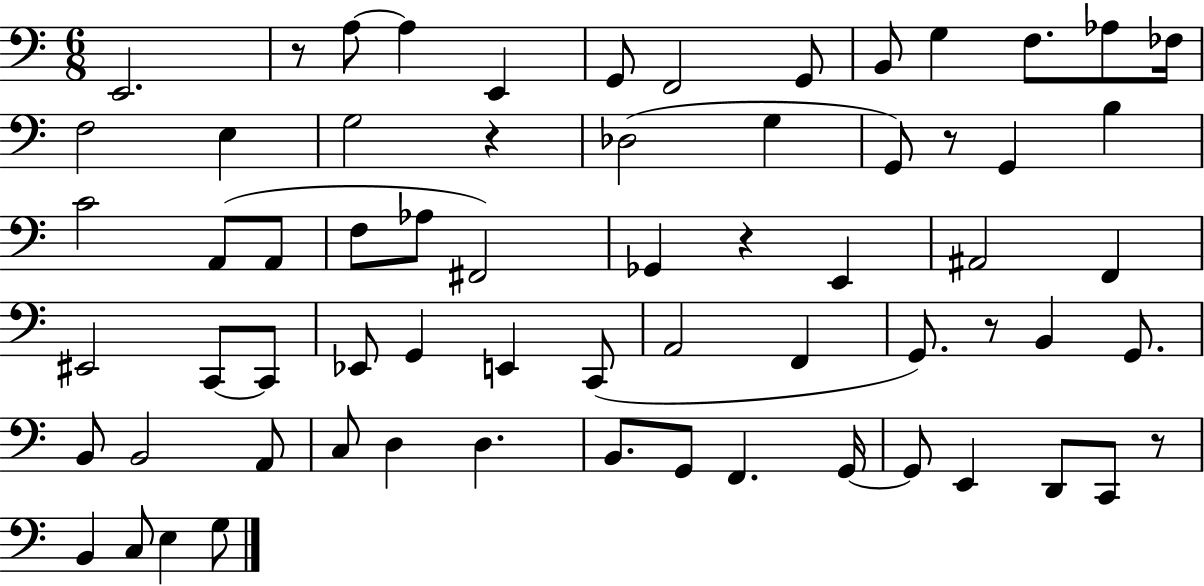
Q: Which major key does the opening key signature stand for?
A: C major